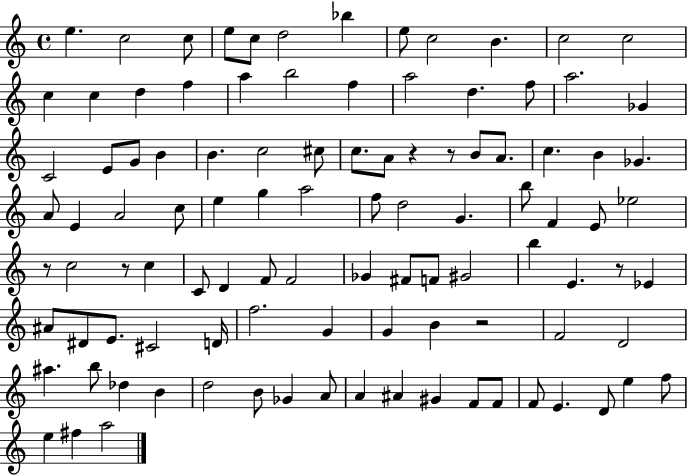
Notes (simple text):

E5/q. C5/h C5/e E5/e C5/e D5/h Bb5/q E5/e C5/h B4/q. C5/h C5/h C5/q C5/q D5/q F5/q A5/q B5/h F5/q A5/h D5/q. F5/e A5/h. Gb4/q C4/h E4/e G4/e B4/q B4/q. C5/h C#5/e C5/e. A4/e R/q R/e B4/e A4/e. C5/q. B4/q Gb4/q. A4/e E4/q A4/h C5/e E5/q G5/q A5/h F5/e D5/h G4/q. B5/e F4/q E4/e Eb5/h R/e C5/h R/e C5/q C4/e D4/q F4/e F4/h Gb4/q F#4/e F4/e G#4/h B5/q E4/q. R/e Eb4/q A#4/e D#4/e E4/e. C#4/h D4/s F5/h. G4/q G4/q B4/q R/h F4/h D4/h A#5/q. B5/e Db5/q B4/q D5/h B4/e Gb4/q A4/e A4/q A#4/q G#4/q F4/e F4/e F4/e E4/q. D4/e E5/q F5/e E5/q F#5/q A5/h